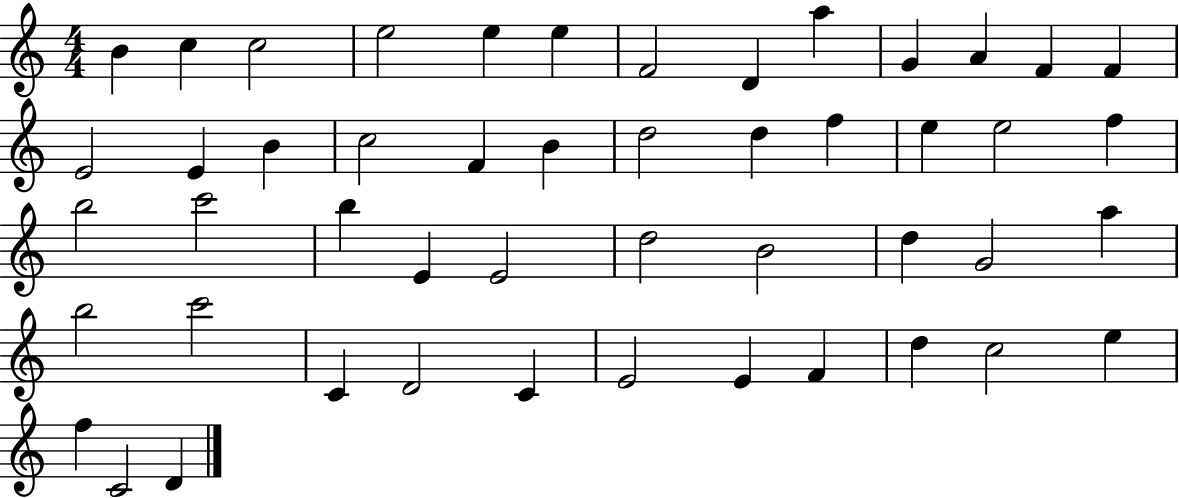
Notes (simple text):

B4/q C5/q C5/h E5/h E5/q E5/q F4/h D4/q A5/q G4/q A4/q F4/q F4/q E4/h E4/q B4/q C5/h F4/q B4/q D5/h D5/q F5/q E5/q E5/h F5/q B5/h C6/h B5/q E4/q E4/h D5/h B4/h D5/q G4/h A5/q B5/h C6/h C4/q D4/h C4/q E4/h E4/q F4/q D5/q C5/h E5/q F5/q C4/h D4/q